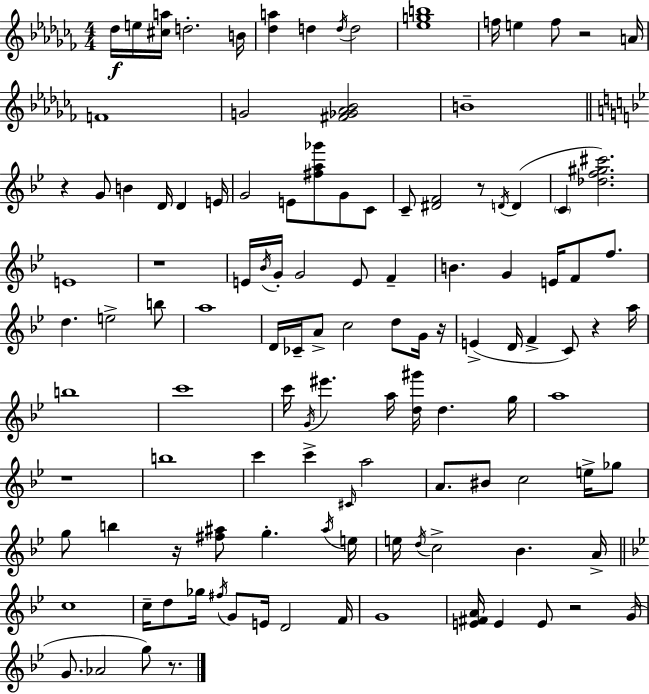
Db5/s E5/s [C#5,A5]/s D5/h. B4/s [Db5,A5]/q D5/q {D5/s} D5/h [Eb5,G5,B5]/w F5/s E5/q F5/e R/h A4/s F4/w G4/h [F#4,Gb4,Ab4,Bb4]/h B4/w R/q G4/e B4/q D4/s D4/q E4/s G4/h E4/e [F#5,A5,Gb6]/e G4/e C4/e C4/e [D#4,F4]/h R/e {D4/s} D4/q C4/q [Db5,F5,G#5,C#6]/h. E4/w R/w E4/s {Bb4/s} G4/s G4/h E4/e F4/q B4/q. G4/q E4/s F4/e F5/e. D5/q. E5/h B5/e A5/w D4/s Cb4/s A4/e C5/h D5/e G4/s R/s E4/q D4/s F4/q C4/e R/q A5/s B5/w C6/w C6/s {G4/s} E#6/q. A5/s [D5,G#6]/s D5/q. G5/s A5/w R/w B5/w C6/q C6/q {C#4/s} A5/h A4/e. B#4/e C5/h E5/s Gb5/e G5/e B5/q R/s [F#5,A#5]/e G5/q. {A#5/s} E5/s E5/s {D5/s} C5/h Bb4/q. A4/s C5/w C5/s D5/e Gb5/s {F#5/s} G4/e E4/s D4/h F4/s G4/w [E4,F#4,A4]/s E4/q E4/e R/h G4/s G4/e. Ab4/h G5/e R/e.